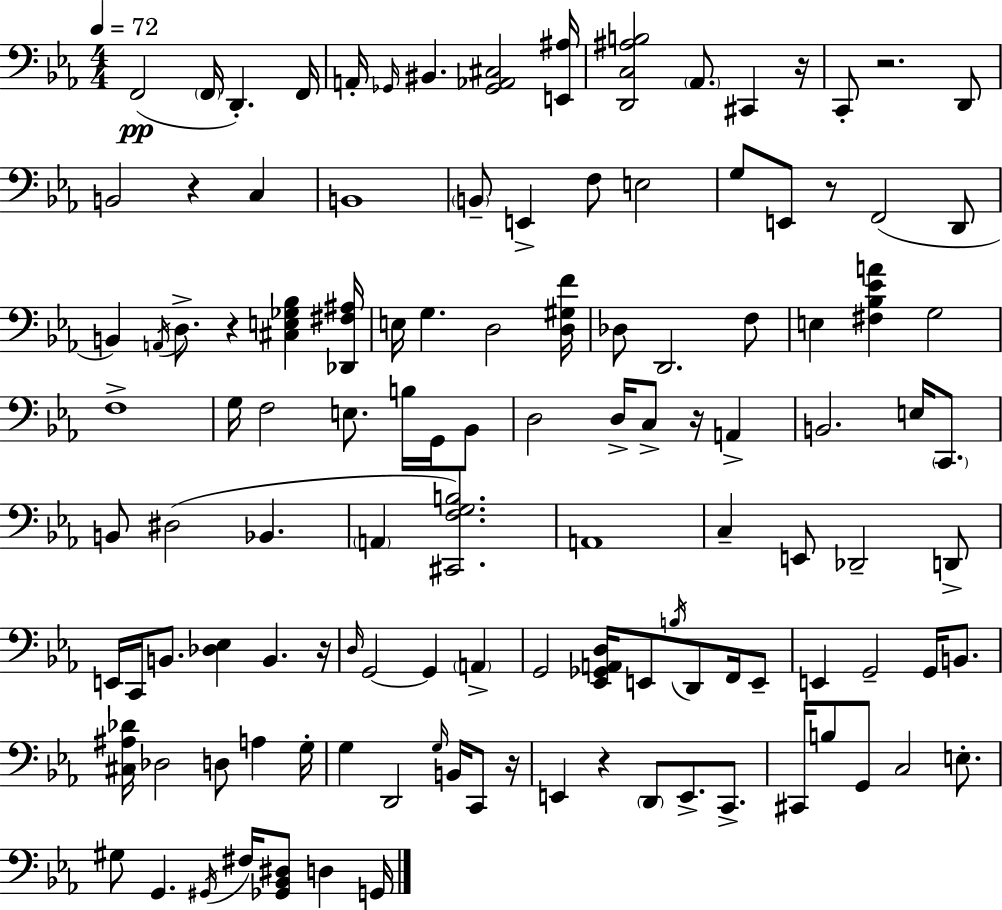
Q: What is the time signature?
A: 4/4